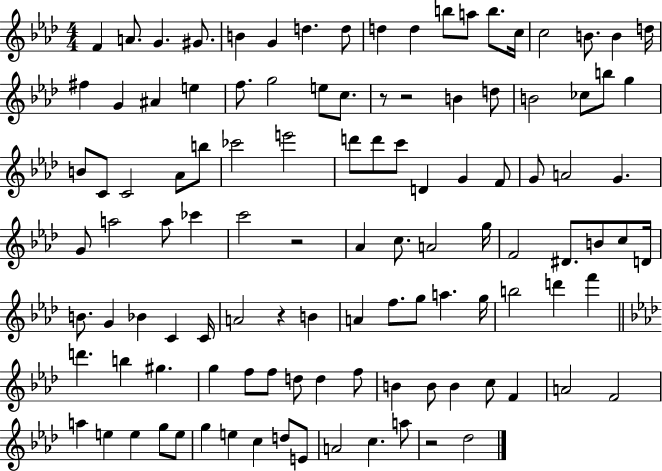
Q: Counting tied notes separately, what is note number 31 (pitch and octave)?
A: B5